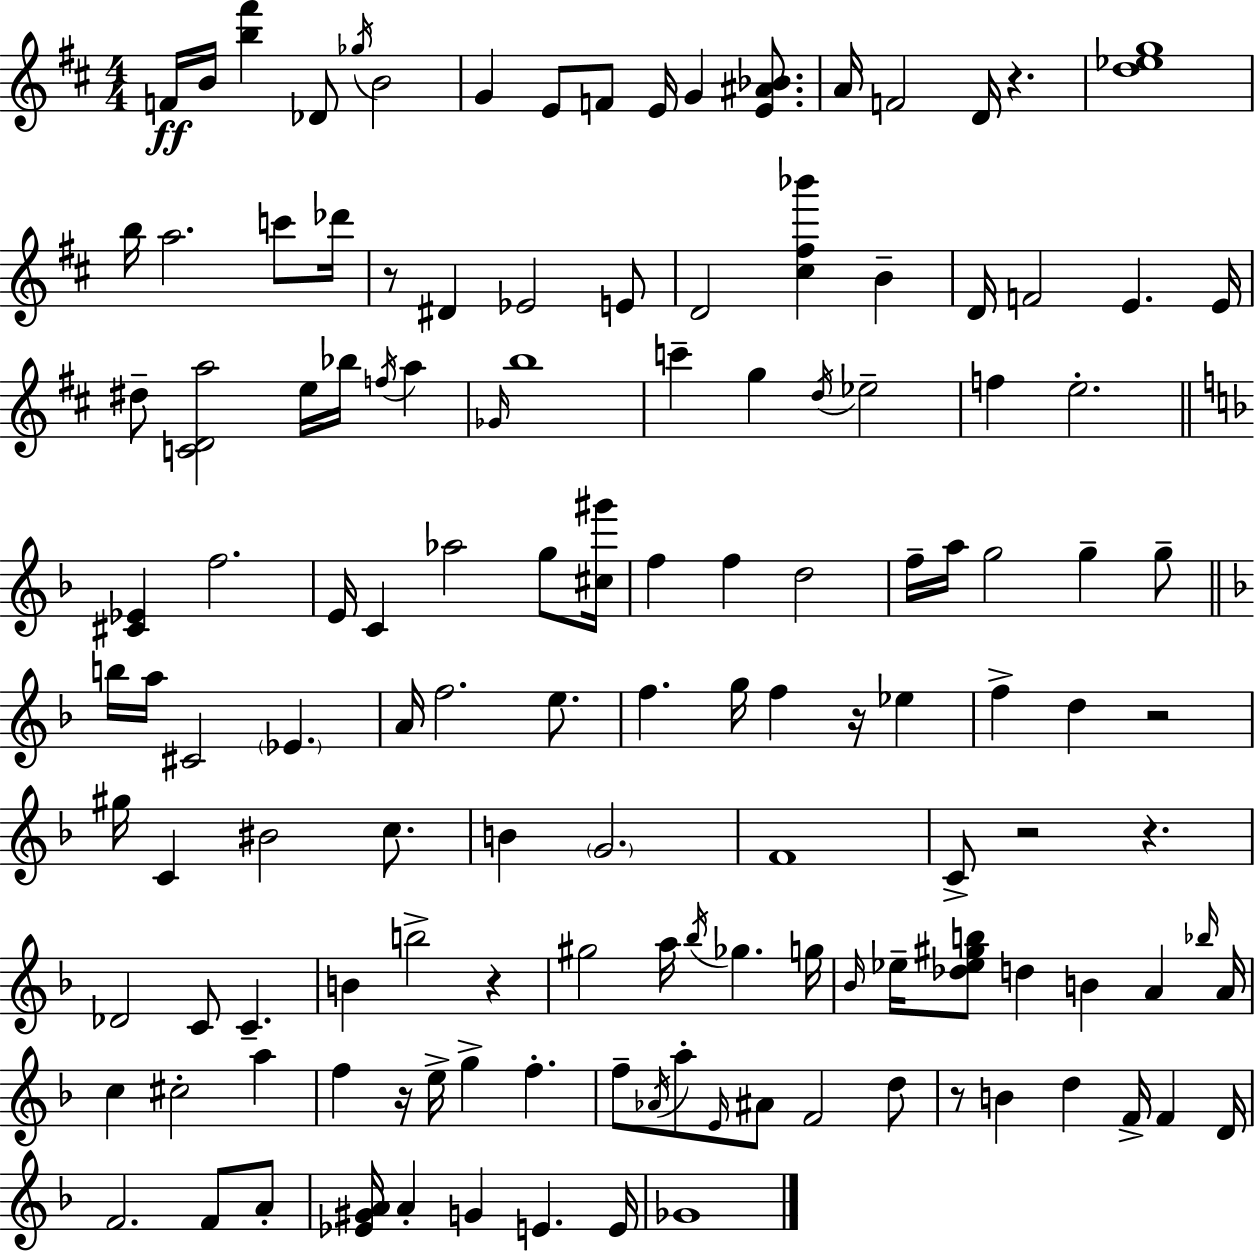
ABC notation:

X:1
T:
M:4/4
L:1/8
K:D
!ff!=F/2 B/2 [b^f']2 _D {/_g/2} B4 | G2 E =F E/2 G2 [E^A_B]3/2 | A/2 =F4 D/2 z3 | [d_eg]8 |
b/2 a6 =c' _d'/2 | z ^D2 _E4 =E | D4 [cf_b']2 !tenuto!=B2 | D/2 =F4 E3 E/2 |
!tenuto!^d [=C=Da]4 e/2 _b/2 {/=f/2} a2 | {_G/2} b8 | !tenuto!=c'2 g2 {/d/2} !tenuto!_e4 | =f2 .e6 ||
K:Dm
[^C_E]2 f6 | E/2 C2 _a4 g [^c^g']/2 | f2 f2 d4 | !tenuto!f/2 a/2 g4 !tenuto!g2 !tenuto!g ||
K:Dm
=b/2 a/2 ^C4 _E3 | A/2 f6 e3/2 | f3 g/2 f2 z/2 _e2 | !accent!f2 d2 z4 |
^g/2 C2 ^B4 c3/2 | =B2 G6 | F8 | !accent!C z4 z3 |
_D4 C !tenuto!C3 | =B2 !accent!=b4 z2 | ^g4 a/2 {/b/2} _g3 =g/2 | {B/2} !tenuto!_e/2 [_d_e^g=b] =d2 =B2 A2 {_b/2} A/2 |
c2 .^c4 a2 | f2 z/2 !accent!e/2 !accent!g2 .f3 | !tenuto!f {/_A/2} .=a {E/2} ^A F4 d | z =B2 d2 !accent!F/2 F2 D/2 |
F6 F .A | [_E^GA]/2 .A2 =G2 =E3 =E/2 | _G8 |]